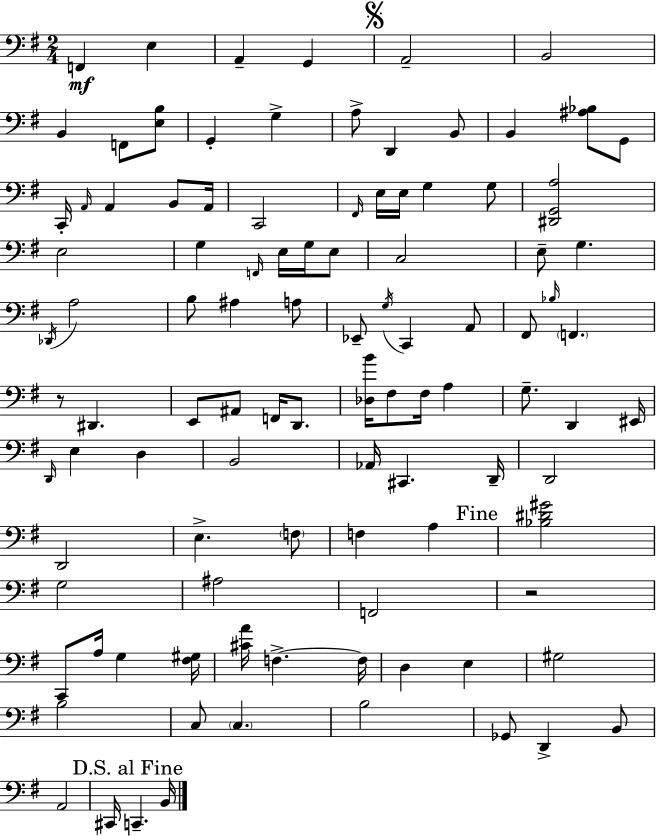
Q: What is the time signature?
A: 2/4